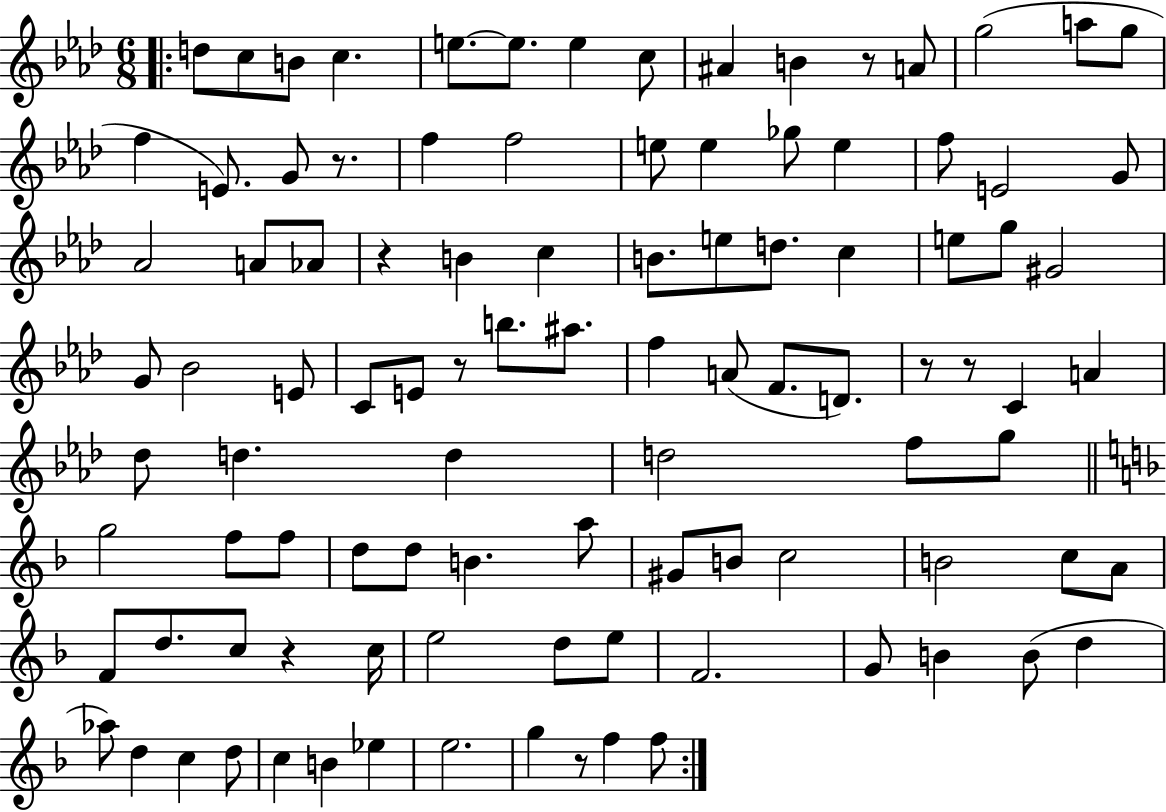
D5/e C5/e B4/e C5/q. E5/e. E5/e. E5/q C5/e A#4/q B4/q R/e A4/e G5/h A5/e G5/e F5/q E4/e. G4/e R/e. F5/q F5/h E5/e E5/q Gb5/e E5/q F5/e E4/h G4/e Ab4/h A4/e Ab4/e R/q B4/q C5/q B4/e. E5/e D5/e. C5/q E5/e G5/e G#4/h G4/e Bb4/h E4/e C4/e E4/e R/e B5/e. A#5/e. F5/q A4/e F4/e. D4/e. R/e R/e C4/q A4/q Db5/e D5/q. D5/q D5/h F5/e G5/e G5/h F5/e F5/e D5/e D5/e B4/q. A5/e G#4/e B4/e C5/h B4/h C5/e A4/e F4/e D5/e. C5/e R/q C5/s E5/h D5/e E5/e F4/h. G4/e B4/q B4/e D5/q Ab5/e D5/q C5/q D5/e C5/q B4/q Eb5/q E5/h. G5/q R/e F5/q F5/e